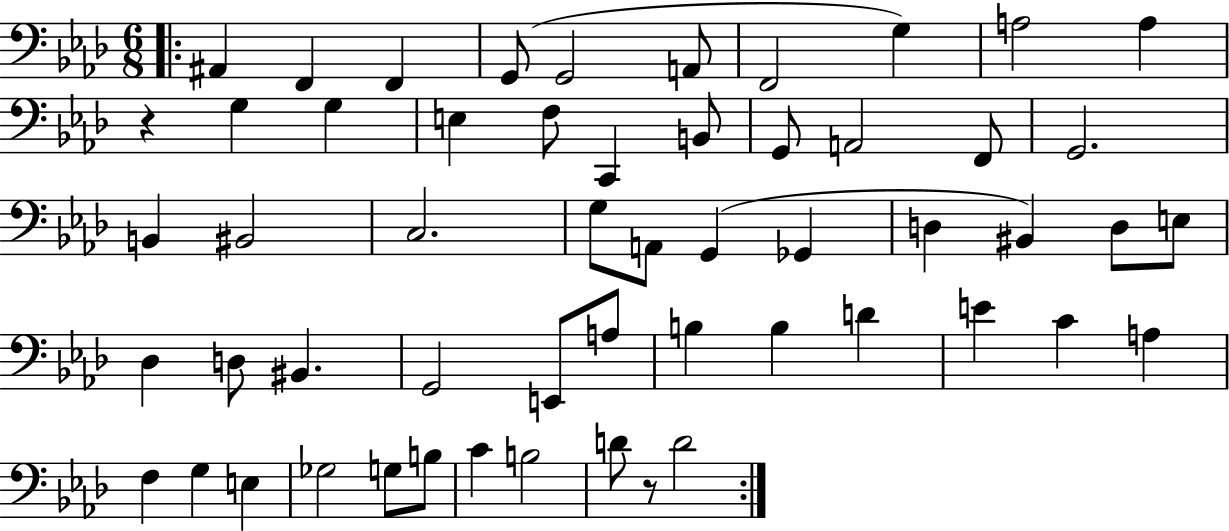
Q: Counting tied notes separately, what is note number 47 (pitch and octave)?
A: Gb3